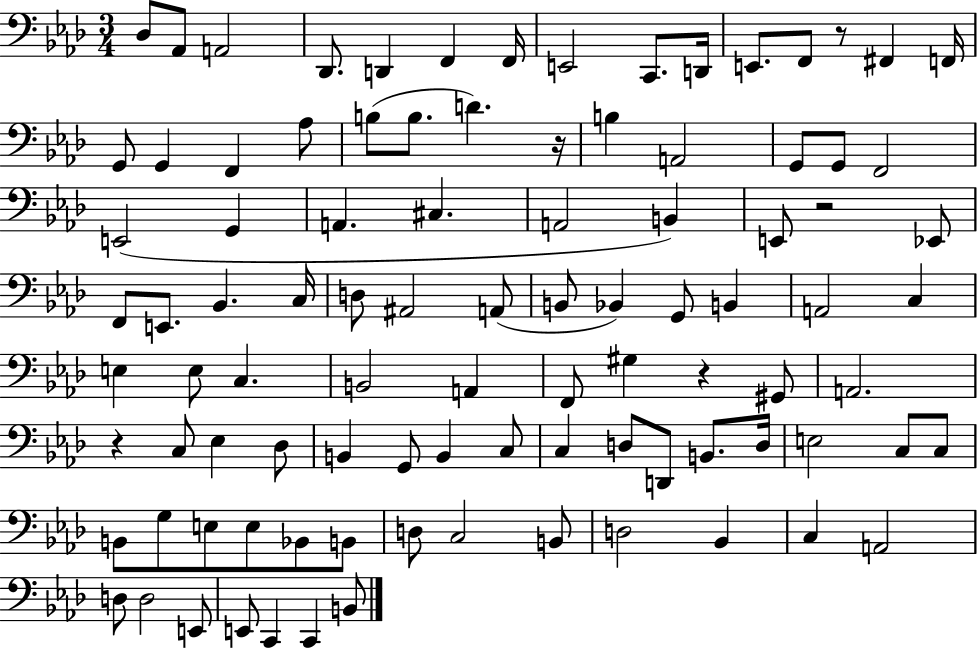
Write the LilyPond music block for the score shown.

{
  \clef bass
  \numericTimeSignature
  \time 3/4
  \key aes \major
  des8 aes,8 a,2 | des,8. d,4 f,4 f,16 | e,2 c,8. d,16 | e,8. f,8 r8 fis,4 f,16 | \break g,8 g,4 f,4 aes8 | b8( b8. d'4.) r16 | b4 a,2 | g,8 g,8 f,2 | \break e,2( g,4 | a,4. cis4. | a,2 b,4) | e,8 r2 ees,8 | \break f,8 e,8. bes,4. c16 | d8 ais,2 a,8( | b,8 bes,4) g,8 b,4 | a,2 c4 | \break e4 e8 c4. | b,2 a,4 | f,8 gis4 r4 gis,8 | a,2. | \break r4 c8 ees4 des8 | b,4 g,8 b,4 c8 | c4 d8 d,8 b,8. d16 | e2 c8 c8 | \break b,8 g8 e8 e8 bes,8 b,8 | d8 c2 b,8 | d2 bes,4 | c4 a,2 | \break d8 d2 e,8 | e,8 c,4 c,4 b,8 | \bar "|."
}